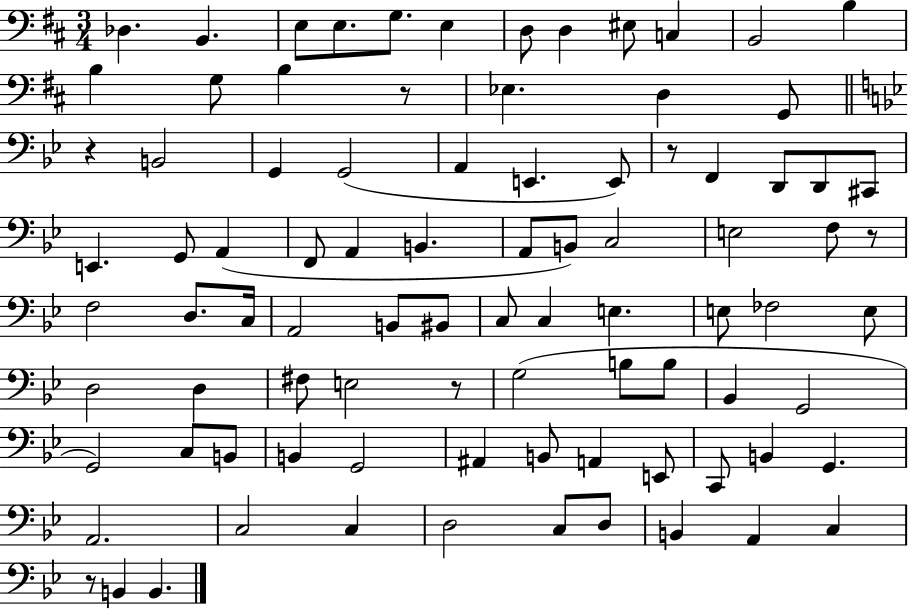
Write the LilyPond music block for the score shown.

{
  \clef bass
  \numericTimeSignature
  \time 3/4
  \key d \major
  des4. b,4. | e8 e8. g8. e4 | d8 d4 eis8 c4 | b,2 b4 | \break b4 g8 b4 r8 | ees4. d4 g,8 | \bar "||" \break \key g \minor r4 b,2 | g,4 g,2( | a,4 e,4. e,8) | r8 f,4 d,8 d,8 cis,8 | \break e,4. g,8 a,4( | f,8 a,4 b,4. | a,8 b,8) c2 | e2 f8 r8 | \break f2 d8. c16 | a,2 b,8 bis,8 | c8 c4 e4. | e8 fes2 e8 | \break d2 d4 | fis8 e2 r8 | g2( b8 b8 | bes,4 g,2 | \break g,2) c8 b,8 | b,4 g,2 | ais,4 b,8 a,4 e,8 | c,8 b,4 g,4. | \break a,2. | c2 c4 | d2 c8 d8 | b,4 a,4 c4 | \break r8 b,4 b,4. | \bar "|."
}